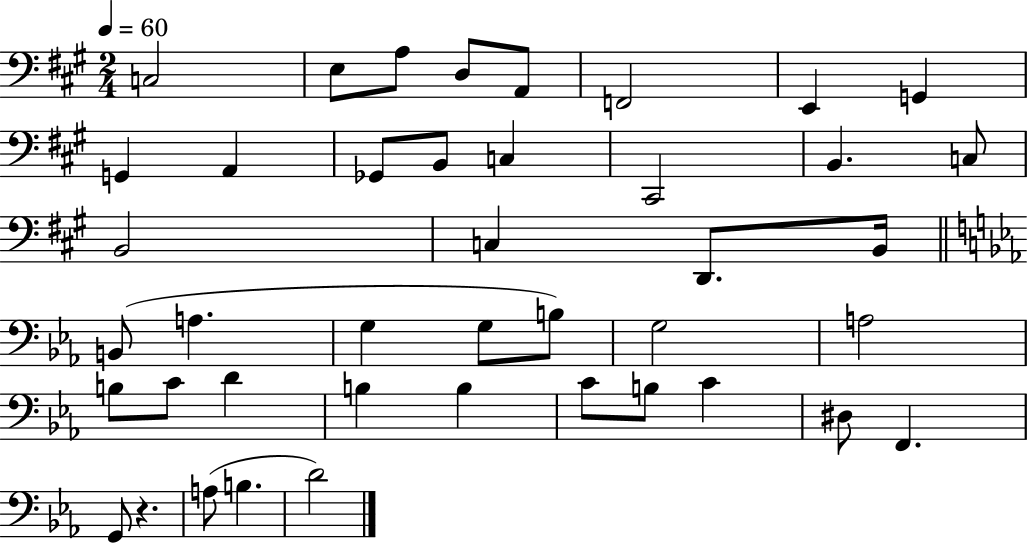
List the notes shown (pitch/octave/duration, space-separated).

C3/h E3/e A3/e D3/e A2/e F2/h E2/q G2/q G2/q A2/q Gb2/e B2/e C3/q C#2/h B2/q. C3/e B2/h C3/q D2/e. B2/s B2/e A3/q. G3/q G3/e B3/e G3/h A3/h B3/e C4/e D4/q B3/q B3/q C4/e B3/e C4/q D#3/e F2/q. G2/e R/q. A3/e B3/q. D4/h